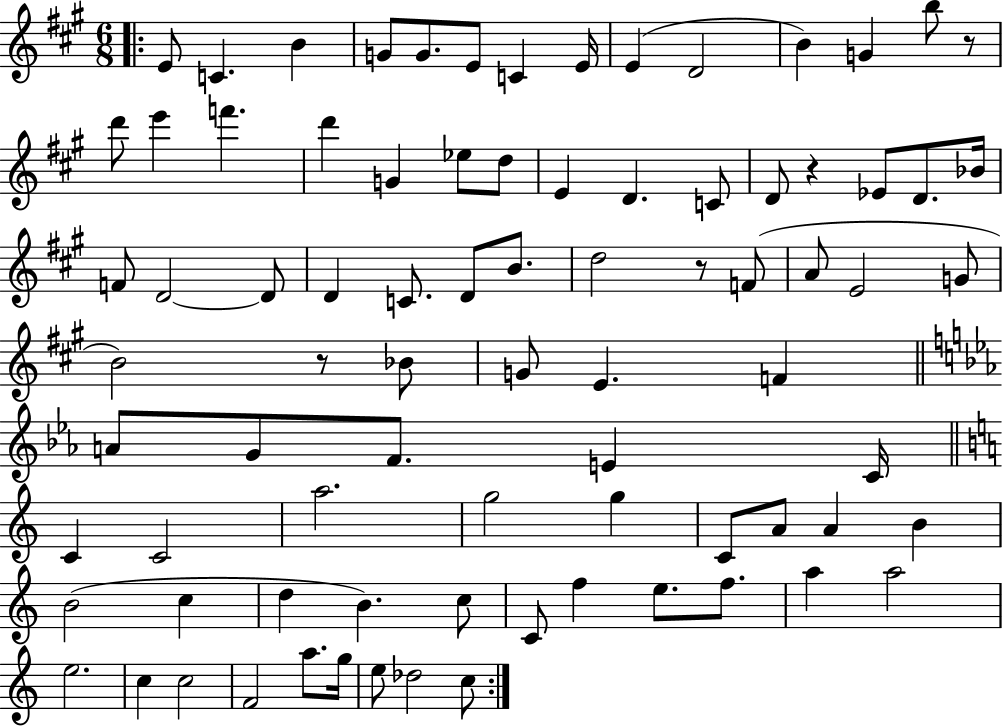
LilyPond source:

{
  \clef treble
  \numericTimeSignature
  \time 6/8
  \key a \major
  \repeat volta 2 { \bar ".|:" e'8 c'4. b'4 | g'8 g'8. e'8 c'4 e'16 | e'4( d'2 | b'4) g'4 b''8 r8 | \break d'''8 e'''4 f'''4. | d'''4 g'4 ees''8 d''8 | e'4 d'4. c'8 | d'8 r4 ees'8 d'8. bes'16 | \break f'8 d'2~ d'8 | d'4 c'8. d'8 b'8. | d''2 r8 f'8( | a'8 e'2 g'8 | \break b'2) r8 bes'8 | g'8 e'4. f'4 | \bar "||" \break \key ees \major a'8 g'8 f'8. e'4 c'16 | \bar "||" \break \key a \minor c'4 c'2 | a''2. | g''2 g''4 | c'8 a'8 a'4 b'4 | \break b'2( c''4 | d''4 b'4.) c''8 | c'8 f''4 e''8. f''8. | a''4 a''2 | \break e''2. | c''4 c''2 | f'2 a''8. g''16 | e''8 des''2 c''8 | \break }
}